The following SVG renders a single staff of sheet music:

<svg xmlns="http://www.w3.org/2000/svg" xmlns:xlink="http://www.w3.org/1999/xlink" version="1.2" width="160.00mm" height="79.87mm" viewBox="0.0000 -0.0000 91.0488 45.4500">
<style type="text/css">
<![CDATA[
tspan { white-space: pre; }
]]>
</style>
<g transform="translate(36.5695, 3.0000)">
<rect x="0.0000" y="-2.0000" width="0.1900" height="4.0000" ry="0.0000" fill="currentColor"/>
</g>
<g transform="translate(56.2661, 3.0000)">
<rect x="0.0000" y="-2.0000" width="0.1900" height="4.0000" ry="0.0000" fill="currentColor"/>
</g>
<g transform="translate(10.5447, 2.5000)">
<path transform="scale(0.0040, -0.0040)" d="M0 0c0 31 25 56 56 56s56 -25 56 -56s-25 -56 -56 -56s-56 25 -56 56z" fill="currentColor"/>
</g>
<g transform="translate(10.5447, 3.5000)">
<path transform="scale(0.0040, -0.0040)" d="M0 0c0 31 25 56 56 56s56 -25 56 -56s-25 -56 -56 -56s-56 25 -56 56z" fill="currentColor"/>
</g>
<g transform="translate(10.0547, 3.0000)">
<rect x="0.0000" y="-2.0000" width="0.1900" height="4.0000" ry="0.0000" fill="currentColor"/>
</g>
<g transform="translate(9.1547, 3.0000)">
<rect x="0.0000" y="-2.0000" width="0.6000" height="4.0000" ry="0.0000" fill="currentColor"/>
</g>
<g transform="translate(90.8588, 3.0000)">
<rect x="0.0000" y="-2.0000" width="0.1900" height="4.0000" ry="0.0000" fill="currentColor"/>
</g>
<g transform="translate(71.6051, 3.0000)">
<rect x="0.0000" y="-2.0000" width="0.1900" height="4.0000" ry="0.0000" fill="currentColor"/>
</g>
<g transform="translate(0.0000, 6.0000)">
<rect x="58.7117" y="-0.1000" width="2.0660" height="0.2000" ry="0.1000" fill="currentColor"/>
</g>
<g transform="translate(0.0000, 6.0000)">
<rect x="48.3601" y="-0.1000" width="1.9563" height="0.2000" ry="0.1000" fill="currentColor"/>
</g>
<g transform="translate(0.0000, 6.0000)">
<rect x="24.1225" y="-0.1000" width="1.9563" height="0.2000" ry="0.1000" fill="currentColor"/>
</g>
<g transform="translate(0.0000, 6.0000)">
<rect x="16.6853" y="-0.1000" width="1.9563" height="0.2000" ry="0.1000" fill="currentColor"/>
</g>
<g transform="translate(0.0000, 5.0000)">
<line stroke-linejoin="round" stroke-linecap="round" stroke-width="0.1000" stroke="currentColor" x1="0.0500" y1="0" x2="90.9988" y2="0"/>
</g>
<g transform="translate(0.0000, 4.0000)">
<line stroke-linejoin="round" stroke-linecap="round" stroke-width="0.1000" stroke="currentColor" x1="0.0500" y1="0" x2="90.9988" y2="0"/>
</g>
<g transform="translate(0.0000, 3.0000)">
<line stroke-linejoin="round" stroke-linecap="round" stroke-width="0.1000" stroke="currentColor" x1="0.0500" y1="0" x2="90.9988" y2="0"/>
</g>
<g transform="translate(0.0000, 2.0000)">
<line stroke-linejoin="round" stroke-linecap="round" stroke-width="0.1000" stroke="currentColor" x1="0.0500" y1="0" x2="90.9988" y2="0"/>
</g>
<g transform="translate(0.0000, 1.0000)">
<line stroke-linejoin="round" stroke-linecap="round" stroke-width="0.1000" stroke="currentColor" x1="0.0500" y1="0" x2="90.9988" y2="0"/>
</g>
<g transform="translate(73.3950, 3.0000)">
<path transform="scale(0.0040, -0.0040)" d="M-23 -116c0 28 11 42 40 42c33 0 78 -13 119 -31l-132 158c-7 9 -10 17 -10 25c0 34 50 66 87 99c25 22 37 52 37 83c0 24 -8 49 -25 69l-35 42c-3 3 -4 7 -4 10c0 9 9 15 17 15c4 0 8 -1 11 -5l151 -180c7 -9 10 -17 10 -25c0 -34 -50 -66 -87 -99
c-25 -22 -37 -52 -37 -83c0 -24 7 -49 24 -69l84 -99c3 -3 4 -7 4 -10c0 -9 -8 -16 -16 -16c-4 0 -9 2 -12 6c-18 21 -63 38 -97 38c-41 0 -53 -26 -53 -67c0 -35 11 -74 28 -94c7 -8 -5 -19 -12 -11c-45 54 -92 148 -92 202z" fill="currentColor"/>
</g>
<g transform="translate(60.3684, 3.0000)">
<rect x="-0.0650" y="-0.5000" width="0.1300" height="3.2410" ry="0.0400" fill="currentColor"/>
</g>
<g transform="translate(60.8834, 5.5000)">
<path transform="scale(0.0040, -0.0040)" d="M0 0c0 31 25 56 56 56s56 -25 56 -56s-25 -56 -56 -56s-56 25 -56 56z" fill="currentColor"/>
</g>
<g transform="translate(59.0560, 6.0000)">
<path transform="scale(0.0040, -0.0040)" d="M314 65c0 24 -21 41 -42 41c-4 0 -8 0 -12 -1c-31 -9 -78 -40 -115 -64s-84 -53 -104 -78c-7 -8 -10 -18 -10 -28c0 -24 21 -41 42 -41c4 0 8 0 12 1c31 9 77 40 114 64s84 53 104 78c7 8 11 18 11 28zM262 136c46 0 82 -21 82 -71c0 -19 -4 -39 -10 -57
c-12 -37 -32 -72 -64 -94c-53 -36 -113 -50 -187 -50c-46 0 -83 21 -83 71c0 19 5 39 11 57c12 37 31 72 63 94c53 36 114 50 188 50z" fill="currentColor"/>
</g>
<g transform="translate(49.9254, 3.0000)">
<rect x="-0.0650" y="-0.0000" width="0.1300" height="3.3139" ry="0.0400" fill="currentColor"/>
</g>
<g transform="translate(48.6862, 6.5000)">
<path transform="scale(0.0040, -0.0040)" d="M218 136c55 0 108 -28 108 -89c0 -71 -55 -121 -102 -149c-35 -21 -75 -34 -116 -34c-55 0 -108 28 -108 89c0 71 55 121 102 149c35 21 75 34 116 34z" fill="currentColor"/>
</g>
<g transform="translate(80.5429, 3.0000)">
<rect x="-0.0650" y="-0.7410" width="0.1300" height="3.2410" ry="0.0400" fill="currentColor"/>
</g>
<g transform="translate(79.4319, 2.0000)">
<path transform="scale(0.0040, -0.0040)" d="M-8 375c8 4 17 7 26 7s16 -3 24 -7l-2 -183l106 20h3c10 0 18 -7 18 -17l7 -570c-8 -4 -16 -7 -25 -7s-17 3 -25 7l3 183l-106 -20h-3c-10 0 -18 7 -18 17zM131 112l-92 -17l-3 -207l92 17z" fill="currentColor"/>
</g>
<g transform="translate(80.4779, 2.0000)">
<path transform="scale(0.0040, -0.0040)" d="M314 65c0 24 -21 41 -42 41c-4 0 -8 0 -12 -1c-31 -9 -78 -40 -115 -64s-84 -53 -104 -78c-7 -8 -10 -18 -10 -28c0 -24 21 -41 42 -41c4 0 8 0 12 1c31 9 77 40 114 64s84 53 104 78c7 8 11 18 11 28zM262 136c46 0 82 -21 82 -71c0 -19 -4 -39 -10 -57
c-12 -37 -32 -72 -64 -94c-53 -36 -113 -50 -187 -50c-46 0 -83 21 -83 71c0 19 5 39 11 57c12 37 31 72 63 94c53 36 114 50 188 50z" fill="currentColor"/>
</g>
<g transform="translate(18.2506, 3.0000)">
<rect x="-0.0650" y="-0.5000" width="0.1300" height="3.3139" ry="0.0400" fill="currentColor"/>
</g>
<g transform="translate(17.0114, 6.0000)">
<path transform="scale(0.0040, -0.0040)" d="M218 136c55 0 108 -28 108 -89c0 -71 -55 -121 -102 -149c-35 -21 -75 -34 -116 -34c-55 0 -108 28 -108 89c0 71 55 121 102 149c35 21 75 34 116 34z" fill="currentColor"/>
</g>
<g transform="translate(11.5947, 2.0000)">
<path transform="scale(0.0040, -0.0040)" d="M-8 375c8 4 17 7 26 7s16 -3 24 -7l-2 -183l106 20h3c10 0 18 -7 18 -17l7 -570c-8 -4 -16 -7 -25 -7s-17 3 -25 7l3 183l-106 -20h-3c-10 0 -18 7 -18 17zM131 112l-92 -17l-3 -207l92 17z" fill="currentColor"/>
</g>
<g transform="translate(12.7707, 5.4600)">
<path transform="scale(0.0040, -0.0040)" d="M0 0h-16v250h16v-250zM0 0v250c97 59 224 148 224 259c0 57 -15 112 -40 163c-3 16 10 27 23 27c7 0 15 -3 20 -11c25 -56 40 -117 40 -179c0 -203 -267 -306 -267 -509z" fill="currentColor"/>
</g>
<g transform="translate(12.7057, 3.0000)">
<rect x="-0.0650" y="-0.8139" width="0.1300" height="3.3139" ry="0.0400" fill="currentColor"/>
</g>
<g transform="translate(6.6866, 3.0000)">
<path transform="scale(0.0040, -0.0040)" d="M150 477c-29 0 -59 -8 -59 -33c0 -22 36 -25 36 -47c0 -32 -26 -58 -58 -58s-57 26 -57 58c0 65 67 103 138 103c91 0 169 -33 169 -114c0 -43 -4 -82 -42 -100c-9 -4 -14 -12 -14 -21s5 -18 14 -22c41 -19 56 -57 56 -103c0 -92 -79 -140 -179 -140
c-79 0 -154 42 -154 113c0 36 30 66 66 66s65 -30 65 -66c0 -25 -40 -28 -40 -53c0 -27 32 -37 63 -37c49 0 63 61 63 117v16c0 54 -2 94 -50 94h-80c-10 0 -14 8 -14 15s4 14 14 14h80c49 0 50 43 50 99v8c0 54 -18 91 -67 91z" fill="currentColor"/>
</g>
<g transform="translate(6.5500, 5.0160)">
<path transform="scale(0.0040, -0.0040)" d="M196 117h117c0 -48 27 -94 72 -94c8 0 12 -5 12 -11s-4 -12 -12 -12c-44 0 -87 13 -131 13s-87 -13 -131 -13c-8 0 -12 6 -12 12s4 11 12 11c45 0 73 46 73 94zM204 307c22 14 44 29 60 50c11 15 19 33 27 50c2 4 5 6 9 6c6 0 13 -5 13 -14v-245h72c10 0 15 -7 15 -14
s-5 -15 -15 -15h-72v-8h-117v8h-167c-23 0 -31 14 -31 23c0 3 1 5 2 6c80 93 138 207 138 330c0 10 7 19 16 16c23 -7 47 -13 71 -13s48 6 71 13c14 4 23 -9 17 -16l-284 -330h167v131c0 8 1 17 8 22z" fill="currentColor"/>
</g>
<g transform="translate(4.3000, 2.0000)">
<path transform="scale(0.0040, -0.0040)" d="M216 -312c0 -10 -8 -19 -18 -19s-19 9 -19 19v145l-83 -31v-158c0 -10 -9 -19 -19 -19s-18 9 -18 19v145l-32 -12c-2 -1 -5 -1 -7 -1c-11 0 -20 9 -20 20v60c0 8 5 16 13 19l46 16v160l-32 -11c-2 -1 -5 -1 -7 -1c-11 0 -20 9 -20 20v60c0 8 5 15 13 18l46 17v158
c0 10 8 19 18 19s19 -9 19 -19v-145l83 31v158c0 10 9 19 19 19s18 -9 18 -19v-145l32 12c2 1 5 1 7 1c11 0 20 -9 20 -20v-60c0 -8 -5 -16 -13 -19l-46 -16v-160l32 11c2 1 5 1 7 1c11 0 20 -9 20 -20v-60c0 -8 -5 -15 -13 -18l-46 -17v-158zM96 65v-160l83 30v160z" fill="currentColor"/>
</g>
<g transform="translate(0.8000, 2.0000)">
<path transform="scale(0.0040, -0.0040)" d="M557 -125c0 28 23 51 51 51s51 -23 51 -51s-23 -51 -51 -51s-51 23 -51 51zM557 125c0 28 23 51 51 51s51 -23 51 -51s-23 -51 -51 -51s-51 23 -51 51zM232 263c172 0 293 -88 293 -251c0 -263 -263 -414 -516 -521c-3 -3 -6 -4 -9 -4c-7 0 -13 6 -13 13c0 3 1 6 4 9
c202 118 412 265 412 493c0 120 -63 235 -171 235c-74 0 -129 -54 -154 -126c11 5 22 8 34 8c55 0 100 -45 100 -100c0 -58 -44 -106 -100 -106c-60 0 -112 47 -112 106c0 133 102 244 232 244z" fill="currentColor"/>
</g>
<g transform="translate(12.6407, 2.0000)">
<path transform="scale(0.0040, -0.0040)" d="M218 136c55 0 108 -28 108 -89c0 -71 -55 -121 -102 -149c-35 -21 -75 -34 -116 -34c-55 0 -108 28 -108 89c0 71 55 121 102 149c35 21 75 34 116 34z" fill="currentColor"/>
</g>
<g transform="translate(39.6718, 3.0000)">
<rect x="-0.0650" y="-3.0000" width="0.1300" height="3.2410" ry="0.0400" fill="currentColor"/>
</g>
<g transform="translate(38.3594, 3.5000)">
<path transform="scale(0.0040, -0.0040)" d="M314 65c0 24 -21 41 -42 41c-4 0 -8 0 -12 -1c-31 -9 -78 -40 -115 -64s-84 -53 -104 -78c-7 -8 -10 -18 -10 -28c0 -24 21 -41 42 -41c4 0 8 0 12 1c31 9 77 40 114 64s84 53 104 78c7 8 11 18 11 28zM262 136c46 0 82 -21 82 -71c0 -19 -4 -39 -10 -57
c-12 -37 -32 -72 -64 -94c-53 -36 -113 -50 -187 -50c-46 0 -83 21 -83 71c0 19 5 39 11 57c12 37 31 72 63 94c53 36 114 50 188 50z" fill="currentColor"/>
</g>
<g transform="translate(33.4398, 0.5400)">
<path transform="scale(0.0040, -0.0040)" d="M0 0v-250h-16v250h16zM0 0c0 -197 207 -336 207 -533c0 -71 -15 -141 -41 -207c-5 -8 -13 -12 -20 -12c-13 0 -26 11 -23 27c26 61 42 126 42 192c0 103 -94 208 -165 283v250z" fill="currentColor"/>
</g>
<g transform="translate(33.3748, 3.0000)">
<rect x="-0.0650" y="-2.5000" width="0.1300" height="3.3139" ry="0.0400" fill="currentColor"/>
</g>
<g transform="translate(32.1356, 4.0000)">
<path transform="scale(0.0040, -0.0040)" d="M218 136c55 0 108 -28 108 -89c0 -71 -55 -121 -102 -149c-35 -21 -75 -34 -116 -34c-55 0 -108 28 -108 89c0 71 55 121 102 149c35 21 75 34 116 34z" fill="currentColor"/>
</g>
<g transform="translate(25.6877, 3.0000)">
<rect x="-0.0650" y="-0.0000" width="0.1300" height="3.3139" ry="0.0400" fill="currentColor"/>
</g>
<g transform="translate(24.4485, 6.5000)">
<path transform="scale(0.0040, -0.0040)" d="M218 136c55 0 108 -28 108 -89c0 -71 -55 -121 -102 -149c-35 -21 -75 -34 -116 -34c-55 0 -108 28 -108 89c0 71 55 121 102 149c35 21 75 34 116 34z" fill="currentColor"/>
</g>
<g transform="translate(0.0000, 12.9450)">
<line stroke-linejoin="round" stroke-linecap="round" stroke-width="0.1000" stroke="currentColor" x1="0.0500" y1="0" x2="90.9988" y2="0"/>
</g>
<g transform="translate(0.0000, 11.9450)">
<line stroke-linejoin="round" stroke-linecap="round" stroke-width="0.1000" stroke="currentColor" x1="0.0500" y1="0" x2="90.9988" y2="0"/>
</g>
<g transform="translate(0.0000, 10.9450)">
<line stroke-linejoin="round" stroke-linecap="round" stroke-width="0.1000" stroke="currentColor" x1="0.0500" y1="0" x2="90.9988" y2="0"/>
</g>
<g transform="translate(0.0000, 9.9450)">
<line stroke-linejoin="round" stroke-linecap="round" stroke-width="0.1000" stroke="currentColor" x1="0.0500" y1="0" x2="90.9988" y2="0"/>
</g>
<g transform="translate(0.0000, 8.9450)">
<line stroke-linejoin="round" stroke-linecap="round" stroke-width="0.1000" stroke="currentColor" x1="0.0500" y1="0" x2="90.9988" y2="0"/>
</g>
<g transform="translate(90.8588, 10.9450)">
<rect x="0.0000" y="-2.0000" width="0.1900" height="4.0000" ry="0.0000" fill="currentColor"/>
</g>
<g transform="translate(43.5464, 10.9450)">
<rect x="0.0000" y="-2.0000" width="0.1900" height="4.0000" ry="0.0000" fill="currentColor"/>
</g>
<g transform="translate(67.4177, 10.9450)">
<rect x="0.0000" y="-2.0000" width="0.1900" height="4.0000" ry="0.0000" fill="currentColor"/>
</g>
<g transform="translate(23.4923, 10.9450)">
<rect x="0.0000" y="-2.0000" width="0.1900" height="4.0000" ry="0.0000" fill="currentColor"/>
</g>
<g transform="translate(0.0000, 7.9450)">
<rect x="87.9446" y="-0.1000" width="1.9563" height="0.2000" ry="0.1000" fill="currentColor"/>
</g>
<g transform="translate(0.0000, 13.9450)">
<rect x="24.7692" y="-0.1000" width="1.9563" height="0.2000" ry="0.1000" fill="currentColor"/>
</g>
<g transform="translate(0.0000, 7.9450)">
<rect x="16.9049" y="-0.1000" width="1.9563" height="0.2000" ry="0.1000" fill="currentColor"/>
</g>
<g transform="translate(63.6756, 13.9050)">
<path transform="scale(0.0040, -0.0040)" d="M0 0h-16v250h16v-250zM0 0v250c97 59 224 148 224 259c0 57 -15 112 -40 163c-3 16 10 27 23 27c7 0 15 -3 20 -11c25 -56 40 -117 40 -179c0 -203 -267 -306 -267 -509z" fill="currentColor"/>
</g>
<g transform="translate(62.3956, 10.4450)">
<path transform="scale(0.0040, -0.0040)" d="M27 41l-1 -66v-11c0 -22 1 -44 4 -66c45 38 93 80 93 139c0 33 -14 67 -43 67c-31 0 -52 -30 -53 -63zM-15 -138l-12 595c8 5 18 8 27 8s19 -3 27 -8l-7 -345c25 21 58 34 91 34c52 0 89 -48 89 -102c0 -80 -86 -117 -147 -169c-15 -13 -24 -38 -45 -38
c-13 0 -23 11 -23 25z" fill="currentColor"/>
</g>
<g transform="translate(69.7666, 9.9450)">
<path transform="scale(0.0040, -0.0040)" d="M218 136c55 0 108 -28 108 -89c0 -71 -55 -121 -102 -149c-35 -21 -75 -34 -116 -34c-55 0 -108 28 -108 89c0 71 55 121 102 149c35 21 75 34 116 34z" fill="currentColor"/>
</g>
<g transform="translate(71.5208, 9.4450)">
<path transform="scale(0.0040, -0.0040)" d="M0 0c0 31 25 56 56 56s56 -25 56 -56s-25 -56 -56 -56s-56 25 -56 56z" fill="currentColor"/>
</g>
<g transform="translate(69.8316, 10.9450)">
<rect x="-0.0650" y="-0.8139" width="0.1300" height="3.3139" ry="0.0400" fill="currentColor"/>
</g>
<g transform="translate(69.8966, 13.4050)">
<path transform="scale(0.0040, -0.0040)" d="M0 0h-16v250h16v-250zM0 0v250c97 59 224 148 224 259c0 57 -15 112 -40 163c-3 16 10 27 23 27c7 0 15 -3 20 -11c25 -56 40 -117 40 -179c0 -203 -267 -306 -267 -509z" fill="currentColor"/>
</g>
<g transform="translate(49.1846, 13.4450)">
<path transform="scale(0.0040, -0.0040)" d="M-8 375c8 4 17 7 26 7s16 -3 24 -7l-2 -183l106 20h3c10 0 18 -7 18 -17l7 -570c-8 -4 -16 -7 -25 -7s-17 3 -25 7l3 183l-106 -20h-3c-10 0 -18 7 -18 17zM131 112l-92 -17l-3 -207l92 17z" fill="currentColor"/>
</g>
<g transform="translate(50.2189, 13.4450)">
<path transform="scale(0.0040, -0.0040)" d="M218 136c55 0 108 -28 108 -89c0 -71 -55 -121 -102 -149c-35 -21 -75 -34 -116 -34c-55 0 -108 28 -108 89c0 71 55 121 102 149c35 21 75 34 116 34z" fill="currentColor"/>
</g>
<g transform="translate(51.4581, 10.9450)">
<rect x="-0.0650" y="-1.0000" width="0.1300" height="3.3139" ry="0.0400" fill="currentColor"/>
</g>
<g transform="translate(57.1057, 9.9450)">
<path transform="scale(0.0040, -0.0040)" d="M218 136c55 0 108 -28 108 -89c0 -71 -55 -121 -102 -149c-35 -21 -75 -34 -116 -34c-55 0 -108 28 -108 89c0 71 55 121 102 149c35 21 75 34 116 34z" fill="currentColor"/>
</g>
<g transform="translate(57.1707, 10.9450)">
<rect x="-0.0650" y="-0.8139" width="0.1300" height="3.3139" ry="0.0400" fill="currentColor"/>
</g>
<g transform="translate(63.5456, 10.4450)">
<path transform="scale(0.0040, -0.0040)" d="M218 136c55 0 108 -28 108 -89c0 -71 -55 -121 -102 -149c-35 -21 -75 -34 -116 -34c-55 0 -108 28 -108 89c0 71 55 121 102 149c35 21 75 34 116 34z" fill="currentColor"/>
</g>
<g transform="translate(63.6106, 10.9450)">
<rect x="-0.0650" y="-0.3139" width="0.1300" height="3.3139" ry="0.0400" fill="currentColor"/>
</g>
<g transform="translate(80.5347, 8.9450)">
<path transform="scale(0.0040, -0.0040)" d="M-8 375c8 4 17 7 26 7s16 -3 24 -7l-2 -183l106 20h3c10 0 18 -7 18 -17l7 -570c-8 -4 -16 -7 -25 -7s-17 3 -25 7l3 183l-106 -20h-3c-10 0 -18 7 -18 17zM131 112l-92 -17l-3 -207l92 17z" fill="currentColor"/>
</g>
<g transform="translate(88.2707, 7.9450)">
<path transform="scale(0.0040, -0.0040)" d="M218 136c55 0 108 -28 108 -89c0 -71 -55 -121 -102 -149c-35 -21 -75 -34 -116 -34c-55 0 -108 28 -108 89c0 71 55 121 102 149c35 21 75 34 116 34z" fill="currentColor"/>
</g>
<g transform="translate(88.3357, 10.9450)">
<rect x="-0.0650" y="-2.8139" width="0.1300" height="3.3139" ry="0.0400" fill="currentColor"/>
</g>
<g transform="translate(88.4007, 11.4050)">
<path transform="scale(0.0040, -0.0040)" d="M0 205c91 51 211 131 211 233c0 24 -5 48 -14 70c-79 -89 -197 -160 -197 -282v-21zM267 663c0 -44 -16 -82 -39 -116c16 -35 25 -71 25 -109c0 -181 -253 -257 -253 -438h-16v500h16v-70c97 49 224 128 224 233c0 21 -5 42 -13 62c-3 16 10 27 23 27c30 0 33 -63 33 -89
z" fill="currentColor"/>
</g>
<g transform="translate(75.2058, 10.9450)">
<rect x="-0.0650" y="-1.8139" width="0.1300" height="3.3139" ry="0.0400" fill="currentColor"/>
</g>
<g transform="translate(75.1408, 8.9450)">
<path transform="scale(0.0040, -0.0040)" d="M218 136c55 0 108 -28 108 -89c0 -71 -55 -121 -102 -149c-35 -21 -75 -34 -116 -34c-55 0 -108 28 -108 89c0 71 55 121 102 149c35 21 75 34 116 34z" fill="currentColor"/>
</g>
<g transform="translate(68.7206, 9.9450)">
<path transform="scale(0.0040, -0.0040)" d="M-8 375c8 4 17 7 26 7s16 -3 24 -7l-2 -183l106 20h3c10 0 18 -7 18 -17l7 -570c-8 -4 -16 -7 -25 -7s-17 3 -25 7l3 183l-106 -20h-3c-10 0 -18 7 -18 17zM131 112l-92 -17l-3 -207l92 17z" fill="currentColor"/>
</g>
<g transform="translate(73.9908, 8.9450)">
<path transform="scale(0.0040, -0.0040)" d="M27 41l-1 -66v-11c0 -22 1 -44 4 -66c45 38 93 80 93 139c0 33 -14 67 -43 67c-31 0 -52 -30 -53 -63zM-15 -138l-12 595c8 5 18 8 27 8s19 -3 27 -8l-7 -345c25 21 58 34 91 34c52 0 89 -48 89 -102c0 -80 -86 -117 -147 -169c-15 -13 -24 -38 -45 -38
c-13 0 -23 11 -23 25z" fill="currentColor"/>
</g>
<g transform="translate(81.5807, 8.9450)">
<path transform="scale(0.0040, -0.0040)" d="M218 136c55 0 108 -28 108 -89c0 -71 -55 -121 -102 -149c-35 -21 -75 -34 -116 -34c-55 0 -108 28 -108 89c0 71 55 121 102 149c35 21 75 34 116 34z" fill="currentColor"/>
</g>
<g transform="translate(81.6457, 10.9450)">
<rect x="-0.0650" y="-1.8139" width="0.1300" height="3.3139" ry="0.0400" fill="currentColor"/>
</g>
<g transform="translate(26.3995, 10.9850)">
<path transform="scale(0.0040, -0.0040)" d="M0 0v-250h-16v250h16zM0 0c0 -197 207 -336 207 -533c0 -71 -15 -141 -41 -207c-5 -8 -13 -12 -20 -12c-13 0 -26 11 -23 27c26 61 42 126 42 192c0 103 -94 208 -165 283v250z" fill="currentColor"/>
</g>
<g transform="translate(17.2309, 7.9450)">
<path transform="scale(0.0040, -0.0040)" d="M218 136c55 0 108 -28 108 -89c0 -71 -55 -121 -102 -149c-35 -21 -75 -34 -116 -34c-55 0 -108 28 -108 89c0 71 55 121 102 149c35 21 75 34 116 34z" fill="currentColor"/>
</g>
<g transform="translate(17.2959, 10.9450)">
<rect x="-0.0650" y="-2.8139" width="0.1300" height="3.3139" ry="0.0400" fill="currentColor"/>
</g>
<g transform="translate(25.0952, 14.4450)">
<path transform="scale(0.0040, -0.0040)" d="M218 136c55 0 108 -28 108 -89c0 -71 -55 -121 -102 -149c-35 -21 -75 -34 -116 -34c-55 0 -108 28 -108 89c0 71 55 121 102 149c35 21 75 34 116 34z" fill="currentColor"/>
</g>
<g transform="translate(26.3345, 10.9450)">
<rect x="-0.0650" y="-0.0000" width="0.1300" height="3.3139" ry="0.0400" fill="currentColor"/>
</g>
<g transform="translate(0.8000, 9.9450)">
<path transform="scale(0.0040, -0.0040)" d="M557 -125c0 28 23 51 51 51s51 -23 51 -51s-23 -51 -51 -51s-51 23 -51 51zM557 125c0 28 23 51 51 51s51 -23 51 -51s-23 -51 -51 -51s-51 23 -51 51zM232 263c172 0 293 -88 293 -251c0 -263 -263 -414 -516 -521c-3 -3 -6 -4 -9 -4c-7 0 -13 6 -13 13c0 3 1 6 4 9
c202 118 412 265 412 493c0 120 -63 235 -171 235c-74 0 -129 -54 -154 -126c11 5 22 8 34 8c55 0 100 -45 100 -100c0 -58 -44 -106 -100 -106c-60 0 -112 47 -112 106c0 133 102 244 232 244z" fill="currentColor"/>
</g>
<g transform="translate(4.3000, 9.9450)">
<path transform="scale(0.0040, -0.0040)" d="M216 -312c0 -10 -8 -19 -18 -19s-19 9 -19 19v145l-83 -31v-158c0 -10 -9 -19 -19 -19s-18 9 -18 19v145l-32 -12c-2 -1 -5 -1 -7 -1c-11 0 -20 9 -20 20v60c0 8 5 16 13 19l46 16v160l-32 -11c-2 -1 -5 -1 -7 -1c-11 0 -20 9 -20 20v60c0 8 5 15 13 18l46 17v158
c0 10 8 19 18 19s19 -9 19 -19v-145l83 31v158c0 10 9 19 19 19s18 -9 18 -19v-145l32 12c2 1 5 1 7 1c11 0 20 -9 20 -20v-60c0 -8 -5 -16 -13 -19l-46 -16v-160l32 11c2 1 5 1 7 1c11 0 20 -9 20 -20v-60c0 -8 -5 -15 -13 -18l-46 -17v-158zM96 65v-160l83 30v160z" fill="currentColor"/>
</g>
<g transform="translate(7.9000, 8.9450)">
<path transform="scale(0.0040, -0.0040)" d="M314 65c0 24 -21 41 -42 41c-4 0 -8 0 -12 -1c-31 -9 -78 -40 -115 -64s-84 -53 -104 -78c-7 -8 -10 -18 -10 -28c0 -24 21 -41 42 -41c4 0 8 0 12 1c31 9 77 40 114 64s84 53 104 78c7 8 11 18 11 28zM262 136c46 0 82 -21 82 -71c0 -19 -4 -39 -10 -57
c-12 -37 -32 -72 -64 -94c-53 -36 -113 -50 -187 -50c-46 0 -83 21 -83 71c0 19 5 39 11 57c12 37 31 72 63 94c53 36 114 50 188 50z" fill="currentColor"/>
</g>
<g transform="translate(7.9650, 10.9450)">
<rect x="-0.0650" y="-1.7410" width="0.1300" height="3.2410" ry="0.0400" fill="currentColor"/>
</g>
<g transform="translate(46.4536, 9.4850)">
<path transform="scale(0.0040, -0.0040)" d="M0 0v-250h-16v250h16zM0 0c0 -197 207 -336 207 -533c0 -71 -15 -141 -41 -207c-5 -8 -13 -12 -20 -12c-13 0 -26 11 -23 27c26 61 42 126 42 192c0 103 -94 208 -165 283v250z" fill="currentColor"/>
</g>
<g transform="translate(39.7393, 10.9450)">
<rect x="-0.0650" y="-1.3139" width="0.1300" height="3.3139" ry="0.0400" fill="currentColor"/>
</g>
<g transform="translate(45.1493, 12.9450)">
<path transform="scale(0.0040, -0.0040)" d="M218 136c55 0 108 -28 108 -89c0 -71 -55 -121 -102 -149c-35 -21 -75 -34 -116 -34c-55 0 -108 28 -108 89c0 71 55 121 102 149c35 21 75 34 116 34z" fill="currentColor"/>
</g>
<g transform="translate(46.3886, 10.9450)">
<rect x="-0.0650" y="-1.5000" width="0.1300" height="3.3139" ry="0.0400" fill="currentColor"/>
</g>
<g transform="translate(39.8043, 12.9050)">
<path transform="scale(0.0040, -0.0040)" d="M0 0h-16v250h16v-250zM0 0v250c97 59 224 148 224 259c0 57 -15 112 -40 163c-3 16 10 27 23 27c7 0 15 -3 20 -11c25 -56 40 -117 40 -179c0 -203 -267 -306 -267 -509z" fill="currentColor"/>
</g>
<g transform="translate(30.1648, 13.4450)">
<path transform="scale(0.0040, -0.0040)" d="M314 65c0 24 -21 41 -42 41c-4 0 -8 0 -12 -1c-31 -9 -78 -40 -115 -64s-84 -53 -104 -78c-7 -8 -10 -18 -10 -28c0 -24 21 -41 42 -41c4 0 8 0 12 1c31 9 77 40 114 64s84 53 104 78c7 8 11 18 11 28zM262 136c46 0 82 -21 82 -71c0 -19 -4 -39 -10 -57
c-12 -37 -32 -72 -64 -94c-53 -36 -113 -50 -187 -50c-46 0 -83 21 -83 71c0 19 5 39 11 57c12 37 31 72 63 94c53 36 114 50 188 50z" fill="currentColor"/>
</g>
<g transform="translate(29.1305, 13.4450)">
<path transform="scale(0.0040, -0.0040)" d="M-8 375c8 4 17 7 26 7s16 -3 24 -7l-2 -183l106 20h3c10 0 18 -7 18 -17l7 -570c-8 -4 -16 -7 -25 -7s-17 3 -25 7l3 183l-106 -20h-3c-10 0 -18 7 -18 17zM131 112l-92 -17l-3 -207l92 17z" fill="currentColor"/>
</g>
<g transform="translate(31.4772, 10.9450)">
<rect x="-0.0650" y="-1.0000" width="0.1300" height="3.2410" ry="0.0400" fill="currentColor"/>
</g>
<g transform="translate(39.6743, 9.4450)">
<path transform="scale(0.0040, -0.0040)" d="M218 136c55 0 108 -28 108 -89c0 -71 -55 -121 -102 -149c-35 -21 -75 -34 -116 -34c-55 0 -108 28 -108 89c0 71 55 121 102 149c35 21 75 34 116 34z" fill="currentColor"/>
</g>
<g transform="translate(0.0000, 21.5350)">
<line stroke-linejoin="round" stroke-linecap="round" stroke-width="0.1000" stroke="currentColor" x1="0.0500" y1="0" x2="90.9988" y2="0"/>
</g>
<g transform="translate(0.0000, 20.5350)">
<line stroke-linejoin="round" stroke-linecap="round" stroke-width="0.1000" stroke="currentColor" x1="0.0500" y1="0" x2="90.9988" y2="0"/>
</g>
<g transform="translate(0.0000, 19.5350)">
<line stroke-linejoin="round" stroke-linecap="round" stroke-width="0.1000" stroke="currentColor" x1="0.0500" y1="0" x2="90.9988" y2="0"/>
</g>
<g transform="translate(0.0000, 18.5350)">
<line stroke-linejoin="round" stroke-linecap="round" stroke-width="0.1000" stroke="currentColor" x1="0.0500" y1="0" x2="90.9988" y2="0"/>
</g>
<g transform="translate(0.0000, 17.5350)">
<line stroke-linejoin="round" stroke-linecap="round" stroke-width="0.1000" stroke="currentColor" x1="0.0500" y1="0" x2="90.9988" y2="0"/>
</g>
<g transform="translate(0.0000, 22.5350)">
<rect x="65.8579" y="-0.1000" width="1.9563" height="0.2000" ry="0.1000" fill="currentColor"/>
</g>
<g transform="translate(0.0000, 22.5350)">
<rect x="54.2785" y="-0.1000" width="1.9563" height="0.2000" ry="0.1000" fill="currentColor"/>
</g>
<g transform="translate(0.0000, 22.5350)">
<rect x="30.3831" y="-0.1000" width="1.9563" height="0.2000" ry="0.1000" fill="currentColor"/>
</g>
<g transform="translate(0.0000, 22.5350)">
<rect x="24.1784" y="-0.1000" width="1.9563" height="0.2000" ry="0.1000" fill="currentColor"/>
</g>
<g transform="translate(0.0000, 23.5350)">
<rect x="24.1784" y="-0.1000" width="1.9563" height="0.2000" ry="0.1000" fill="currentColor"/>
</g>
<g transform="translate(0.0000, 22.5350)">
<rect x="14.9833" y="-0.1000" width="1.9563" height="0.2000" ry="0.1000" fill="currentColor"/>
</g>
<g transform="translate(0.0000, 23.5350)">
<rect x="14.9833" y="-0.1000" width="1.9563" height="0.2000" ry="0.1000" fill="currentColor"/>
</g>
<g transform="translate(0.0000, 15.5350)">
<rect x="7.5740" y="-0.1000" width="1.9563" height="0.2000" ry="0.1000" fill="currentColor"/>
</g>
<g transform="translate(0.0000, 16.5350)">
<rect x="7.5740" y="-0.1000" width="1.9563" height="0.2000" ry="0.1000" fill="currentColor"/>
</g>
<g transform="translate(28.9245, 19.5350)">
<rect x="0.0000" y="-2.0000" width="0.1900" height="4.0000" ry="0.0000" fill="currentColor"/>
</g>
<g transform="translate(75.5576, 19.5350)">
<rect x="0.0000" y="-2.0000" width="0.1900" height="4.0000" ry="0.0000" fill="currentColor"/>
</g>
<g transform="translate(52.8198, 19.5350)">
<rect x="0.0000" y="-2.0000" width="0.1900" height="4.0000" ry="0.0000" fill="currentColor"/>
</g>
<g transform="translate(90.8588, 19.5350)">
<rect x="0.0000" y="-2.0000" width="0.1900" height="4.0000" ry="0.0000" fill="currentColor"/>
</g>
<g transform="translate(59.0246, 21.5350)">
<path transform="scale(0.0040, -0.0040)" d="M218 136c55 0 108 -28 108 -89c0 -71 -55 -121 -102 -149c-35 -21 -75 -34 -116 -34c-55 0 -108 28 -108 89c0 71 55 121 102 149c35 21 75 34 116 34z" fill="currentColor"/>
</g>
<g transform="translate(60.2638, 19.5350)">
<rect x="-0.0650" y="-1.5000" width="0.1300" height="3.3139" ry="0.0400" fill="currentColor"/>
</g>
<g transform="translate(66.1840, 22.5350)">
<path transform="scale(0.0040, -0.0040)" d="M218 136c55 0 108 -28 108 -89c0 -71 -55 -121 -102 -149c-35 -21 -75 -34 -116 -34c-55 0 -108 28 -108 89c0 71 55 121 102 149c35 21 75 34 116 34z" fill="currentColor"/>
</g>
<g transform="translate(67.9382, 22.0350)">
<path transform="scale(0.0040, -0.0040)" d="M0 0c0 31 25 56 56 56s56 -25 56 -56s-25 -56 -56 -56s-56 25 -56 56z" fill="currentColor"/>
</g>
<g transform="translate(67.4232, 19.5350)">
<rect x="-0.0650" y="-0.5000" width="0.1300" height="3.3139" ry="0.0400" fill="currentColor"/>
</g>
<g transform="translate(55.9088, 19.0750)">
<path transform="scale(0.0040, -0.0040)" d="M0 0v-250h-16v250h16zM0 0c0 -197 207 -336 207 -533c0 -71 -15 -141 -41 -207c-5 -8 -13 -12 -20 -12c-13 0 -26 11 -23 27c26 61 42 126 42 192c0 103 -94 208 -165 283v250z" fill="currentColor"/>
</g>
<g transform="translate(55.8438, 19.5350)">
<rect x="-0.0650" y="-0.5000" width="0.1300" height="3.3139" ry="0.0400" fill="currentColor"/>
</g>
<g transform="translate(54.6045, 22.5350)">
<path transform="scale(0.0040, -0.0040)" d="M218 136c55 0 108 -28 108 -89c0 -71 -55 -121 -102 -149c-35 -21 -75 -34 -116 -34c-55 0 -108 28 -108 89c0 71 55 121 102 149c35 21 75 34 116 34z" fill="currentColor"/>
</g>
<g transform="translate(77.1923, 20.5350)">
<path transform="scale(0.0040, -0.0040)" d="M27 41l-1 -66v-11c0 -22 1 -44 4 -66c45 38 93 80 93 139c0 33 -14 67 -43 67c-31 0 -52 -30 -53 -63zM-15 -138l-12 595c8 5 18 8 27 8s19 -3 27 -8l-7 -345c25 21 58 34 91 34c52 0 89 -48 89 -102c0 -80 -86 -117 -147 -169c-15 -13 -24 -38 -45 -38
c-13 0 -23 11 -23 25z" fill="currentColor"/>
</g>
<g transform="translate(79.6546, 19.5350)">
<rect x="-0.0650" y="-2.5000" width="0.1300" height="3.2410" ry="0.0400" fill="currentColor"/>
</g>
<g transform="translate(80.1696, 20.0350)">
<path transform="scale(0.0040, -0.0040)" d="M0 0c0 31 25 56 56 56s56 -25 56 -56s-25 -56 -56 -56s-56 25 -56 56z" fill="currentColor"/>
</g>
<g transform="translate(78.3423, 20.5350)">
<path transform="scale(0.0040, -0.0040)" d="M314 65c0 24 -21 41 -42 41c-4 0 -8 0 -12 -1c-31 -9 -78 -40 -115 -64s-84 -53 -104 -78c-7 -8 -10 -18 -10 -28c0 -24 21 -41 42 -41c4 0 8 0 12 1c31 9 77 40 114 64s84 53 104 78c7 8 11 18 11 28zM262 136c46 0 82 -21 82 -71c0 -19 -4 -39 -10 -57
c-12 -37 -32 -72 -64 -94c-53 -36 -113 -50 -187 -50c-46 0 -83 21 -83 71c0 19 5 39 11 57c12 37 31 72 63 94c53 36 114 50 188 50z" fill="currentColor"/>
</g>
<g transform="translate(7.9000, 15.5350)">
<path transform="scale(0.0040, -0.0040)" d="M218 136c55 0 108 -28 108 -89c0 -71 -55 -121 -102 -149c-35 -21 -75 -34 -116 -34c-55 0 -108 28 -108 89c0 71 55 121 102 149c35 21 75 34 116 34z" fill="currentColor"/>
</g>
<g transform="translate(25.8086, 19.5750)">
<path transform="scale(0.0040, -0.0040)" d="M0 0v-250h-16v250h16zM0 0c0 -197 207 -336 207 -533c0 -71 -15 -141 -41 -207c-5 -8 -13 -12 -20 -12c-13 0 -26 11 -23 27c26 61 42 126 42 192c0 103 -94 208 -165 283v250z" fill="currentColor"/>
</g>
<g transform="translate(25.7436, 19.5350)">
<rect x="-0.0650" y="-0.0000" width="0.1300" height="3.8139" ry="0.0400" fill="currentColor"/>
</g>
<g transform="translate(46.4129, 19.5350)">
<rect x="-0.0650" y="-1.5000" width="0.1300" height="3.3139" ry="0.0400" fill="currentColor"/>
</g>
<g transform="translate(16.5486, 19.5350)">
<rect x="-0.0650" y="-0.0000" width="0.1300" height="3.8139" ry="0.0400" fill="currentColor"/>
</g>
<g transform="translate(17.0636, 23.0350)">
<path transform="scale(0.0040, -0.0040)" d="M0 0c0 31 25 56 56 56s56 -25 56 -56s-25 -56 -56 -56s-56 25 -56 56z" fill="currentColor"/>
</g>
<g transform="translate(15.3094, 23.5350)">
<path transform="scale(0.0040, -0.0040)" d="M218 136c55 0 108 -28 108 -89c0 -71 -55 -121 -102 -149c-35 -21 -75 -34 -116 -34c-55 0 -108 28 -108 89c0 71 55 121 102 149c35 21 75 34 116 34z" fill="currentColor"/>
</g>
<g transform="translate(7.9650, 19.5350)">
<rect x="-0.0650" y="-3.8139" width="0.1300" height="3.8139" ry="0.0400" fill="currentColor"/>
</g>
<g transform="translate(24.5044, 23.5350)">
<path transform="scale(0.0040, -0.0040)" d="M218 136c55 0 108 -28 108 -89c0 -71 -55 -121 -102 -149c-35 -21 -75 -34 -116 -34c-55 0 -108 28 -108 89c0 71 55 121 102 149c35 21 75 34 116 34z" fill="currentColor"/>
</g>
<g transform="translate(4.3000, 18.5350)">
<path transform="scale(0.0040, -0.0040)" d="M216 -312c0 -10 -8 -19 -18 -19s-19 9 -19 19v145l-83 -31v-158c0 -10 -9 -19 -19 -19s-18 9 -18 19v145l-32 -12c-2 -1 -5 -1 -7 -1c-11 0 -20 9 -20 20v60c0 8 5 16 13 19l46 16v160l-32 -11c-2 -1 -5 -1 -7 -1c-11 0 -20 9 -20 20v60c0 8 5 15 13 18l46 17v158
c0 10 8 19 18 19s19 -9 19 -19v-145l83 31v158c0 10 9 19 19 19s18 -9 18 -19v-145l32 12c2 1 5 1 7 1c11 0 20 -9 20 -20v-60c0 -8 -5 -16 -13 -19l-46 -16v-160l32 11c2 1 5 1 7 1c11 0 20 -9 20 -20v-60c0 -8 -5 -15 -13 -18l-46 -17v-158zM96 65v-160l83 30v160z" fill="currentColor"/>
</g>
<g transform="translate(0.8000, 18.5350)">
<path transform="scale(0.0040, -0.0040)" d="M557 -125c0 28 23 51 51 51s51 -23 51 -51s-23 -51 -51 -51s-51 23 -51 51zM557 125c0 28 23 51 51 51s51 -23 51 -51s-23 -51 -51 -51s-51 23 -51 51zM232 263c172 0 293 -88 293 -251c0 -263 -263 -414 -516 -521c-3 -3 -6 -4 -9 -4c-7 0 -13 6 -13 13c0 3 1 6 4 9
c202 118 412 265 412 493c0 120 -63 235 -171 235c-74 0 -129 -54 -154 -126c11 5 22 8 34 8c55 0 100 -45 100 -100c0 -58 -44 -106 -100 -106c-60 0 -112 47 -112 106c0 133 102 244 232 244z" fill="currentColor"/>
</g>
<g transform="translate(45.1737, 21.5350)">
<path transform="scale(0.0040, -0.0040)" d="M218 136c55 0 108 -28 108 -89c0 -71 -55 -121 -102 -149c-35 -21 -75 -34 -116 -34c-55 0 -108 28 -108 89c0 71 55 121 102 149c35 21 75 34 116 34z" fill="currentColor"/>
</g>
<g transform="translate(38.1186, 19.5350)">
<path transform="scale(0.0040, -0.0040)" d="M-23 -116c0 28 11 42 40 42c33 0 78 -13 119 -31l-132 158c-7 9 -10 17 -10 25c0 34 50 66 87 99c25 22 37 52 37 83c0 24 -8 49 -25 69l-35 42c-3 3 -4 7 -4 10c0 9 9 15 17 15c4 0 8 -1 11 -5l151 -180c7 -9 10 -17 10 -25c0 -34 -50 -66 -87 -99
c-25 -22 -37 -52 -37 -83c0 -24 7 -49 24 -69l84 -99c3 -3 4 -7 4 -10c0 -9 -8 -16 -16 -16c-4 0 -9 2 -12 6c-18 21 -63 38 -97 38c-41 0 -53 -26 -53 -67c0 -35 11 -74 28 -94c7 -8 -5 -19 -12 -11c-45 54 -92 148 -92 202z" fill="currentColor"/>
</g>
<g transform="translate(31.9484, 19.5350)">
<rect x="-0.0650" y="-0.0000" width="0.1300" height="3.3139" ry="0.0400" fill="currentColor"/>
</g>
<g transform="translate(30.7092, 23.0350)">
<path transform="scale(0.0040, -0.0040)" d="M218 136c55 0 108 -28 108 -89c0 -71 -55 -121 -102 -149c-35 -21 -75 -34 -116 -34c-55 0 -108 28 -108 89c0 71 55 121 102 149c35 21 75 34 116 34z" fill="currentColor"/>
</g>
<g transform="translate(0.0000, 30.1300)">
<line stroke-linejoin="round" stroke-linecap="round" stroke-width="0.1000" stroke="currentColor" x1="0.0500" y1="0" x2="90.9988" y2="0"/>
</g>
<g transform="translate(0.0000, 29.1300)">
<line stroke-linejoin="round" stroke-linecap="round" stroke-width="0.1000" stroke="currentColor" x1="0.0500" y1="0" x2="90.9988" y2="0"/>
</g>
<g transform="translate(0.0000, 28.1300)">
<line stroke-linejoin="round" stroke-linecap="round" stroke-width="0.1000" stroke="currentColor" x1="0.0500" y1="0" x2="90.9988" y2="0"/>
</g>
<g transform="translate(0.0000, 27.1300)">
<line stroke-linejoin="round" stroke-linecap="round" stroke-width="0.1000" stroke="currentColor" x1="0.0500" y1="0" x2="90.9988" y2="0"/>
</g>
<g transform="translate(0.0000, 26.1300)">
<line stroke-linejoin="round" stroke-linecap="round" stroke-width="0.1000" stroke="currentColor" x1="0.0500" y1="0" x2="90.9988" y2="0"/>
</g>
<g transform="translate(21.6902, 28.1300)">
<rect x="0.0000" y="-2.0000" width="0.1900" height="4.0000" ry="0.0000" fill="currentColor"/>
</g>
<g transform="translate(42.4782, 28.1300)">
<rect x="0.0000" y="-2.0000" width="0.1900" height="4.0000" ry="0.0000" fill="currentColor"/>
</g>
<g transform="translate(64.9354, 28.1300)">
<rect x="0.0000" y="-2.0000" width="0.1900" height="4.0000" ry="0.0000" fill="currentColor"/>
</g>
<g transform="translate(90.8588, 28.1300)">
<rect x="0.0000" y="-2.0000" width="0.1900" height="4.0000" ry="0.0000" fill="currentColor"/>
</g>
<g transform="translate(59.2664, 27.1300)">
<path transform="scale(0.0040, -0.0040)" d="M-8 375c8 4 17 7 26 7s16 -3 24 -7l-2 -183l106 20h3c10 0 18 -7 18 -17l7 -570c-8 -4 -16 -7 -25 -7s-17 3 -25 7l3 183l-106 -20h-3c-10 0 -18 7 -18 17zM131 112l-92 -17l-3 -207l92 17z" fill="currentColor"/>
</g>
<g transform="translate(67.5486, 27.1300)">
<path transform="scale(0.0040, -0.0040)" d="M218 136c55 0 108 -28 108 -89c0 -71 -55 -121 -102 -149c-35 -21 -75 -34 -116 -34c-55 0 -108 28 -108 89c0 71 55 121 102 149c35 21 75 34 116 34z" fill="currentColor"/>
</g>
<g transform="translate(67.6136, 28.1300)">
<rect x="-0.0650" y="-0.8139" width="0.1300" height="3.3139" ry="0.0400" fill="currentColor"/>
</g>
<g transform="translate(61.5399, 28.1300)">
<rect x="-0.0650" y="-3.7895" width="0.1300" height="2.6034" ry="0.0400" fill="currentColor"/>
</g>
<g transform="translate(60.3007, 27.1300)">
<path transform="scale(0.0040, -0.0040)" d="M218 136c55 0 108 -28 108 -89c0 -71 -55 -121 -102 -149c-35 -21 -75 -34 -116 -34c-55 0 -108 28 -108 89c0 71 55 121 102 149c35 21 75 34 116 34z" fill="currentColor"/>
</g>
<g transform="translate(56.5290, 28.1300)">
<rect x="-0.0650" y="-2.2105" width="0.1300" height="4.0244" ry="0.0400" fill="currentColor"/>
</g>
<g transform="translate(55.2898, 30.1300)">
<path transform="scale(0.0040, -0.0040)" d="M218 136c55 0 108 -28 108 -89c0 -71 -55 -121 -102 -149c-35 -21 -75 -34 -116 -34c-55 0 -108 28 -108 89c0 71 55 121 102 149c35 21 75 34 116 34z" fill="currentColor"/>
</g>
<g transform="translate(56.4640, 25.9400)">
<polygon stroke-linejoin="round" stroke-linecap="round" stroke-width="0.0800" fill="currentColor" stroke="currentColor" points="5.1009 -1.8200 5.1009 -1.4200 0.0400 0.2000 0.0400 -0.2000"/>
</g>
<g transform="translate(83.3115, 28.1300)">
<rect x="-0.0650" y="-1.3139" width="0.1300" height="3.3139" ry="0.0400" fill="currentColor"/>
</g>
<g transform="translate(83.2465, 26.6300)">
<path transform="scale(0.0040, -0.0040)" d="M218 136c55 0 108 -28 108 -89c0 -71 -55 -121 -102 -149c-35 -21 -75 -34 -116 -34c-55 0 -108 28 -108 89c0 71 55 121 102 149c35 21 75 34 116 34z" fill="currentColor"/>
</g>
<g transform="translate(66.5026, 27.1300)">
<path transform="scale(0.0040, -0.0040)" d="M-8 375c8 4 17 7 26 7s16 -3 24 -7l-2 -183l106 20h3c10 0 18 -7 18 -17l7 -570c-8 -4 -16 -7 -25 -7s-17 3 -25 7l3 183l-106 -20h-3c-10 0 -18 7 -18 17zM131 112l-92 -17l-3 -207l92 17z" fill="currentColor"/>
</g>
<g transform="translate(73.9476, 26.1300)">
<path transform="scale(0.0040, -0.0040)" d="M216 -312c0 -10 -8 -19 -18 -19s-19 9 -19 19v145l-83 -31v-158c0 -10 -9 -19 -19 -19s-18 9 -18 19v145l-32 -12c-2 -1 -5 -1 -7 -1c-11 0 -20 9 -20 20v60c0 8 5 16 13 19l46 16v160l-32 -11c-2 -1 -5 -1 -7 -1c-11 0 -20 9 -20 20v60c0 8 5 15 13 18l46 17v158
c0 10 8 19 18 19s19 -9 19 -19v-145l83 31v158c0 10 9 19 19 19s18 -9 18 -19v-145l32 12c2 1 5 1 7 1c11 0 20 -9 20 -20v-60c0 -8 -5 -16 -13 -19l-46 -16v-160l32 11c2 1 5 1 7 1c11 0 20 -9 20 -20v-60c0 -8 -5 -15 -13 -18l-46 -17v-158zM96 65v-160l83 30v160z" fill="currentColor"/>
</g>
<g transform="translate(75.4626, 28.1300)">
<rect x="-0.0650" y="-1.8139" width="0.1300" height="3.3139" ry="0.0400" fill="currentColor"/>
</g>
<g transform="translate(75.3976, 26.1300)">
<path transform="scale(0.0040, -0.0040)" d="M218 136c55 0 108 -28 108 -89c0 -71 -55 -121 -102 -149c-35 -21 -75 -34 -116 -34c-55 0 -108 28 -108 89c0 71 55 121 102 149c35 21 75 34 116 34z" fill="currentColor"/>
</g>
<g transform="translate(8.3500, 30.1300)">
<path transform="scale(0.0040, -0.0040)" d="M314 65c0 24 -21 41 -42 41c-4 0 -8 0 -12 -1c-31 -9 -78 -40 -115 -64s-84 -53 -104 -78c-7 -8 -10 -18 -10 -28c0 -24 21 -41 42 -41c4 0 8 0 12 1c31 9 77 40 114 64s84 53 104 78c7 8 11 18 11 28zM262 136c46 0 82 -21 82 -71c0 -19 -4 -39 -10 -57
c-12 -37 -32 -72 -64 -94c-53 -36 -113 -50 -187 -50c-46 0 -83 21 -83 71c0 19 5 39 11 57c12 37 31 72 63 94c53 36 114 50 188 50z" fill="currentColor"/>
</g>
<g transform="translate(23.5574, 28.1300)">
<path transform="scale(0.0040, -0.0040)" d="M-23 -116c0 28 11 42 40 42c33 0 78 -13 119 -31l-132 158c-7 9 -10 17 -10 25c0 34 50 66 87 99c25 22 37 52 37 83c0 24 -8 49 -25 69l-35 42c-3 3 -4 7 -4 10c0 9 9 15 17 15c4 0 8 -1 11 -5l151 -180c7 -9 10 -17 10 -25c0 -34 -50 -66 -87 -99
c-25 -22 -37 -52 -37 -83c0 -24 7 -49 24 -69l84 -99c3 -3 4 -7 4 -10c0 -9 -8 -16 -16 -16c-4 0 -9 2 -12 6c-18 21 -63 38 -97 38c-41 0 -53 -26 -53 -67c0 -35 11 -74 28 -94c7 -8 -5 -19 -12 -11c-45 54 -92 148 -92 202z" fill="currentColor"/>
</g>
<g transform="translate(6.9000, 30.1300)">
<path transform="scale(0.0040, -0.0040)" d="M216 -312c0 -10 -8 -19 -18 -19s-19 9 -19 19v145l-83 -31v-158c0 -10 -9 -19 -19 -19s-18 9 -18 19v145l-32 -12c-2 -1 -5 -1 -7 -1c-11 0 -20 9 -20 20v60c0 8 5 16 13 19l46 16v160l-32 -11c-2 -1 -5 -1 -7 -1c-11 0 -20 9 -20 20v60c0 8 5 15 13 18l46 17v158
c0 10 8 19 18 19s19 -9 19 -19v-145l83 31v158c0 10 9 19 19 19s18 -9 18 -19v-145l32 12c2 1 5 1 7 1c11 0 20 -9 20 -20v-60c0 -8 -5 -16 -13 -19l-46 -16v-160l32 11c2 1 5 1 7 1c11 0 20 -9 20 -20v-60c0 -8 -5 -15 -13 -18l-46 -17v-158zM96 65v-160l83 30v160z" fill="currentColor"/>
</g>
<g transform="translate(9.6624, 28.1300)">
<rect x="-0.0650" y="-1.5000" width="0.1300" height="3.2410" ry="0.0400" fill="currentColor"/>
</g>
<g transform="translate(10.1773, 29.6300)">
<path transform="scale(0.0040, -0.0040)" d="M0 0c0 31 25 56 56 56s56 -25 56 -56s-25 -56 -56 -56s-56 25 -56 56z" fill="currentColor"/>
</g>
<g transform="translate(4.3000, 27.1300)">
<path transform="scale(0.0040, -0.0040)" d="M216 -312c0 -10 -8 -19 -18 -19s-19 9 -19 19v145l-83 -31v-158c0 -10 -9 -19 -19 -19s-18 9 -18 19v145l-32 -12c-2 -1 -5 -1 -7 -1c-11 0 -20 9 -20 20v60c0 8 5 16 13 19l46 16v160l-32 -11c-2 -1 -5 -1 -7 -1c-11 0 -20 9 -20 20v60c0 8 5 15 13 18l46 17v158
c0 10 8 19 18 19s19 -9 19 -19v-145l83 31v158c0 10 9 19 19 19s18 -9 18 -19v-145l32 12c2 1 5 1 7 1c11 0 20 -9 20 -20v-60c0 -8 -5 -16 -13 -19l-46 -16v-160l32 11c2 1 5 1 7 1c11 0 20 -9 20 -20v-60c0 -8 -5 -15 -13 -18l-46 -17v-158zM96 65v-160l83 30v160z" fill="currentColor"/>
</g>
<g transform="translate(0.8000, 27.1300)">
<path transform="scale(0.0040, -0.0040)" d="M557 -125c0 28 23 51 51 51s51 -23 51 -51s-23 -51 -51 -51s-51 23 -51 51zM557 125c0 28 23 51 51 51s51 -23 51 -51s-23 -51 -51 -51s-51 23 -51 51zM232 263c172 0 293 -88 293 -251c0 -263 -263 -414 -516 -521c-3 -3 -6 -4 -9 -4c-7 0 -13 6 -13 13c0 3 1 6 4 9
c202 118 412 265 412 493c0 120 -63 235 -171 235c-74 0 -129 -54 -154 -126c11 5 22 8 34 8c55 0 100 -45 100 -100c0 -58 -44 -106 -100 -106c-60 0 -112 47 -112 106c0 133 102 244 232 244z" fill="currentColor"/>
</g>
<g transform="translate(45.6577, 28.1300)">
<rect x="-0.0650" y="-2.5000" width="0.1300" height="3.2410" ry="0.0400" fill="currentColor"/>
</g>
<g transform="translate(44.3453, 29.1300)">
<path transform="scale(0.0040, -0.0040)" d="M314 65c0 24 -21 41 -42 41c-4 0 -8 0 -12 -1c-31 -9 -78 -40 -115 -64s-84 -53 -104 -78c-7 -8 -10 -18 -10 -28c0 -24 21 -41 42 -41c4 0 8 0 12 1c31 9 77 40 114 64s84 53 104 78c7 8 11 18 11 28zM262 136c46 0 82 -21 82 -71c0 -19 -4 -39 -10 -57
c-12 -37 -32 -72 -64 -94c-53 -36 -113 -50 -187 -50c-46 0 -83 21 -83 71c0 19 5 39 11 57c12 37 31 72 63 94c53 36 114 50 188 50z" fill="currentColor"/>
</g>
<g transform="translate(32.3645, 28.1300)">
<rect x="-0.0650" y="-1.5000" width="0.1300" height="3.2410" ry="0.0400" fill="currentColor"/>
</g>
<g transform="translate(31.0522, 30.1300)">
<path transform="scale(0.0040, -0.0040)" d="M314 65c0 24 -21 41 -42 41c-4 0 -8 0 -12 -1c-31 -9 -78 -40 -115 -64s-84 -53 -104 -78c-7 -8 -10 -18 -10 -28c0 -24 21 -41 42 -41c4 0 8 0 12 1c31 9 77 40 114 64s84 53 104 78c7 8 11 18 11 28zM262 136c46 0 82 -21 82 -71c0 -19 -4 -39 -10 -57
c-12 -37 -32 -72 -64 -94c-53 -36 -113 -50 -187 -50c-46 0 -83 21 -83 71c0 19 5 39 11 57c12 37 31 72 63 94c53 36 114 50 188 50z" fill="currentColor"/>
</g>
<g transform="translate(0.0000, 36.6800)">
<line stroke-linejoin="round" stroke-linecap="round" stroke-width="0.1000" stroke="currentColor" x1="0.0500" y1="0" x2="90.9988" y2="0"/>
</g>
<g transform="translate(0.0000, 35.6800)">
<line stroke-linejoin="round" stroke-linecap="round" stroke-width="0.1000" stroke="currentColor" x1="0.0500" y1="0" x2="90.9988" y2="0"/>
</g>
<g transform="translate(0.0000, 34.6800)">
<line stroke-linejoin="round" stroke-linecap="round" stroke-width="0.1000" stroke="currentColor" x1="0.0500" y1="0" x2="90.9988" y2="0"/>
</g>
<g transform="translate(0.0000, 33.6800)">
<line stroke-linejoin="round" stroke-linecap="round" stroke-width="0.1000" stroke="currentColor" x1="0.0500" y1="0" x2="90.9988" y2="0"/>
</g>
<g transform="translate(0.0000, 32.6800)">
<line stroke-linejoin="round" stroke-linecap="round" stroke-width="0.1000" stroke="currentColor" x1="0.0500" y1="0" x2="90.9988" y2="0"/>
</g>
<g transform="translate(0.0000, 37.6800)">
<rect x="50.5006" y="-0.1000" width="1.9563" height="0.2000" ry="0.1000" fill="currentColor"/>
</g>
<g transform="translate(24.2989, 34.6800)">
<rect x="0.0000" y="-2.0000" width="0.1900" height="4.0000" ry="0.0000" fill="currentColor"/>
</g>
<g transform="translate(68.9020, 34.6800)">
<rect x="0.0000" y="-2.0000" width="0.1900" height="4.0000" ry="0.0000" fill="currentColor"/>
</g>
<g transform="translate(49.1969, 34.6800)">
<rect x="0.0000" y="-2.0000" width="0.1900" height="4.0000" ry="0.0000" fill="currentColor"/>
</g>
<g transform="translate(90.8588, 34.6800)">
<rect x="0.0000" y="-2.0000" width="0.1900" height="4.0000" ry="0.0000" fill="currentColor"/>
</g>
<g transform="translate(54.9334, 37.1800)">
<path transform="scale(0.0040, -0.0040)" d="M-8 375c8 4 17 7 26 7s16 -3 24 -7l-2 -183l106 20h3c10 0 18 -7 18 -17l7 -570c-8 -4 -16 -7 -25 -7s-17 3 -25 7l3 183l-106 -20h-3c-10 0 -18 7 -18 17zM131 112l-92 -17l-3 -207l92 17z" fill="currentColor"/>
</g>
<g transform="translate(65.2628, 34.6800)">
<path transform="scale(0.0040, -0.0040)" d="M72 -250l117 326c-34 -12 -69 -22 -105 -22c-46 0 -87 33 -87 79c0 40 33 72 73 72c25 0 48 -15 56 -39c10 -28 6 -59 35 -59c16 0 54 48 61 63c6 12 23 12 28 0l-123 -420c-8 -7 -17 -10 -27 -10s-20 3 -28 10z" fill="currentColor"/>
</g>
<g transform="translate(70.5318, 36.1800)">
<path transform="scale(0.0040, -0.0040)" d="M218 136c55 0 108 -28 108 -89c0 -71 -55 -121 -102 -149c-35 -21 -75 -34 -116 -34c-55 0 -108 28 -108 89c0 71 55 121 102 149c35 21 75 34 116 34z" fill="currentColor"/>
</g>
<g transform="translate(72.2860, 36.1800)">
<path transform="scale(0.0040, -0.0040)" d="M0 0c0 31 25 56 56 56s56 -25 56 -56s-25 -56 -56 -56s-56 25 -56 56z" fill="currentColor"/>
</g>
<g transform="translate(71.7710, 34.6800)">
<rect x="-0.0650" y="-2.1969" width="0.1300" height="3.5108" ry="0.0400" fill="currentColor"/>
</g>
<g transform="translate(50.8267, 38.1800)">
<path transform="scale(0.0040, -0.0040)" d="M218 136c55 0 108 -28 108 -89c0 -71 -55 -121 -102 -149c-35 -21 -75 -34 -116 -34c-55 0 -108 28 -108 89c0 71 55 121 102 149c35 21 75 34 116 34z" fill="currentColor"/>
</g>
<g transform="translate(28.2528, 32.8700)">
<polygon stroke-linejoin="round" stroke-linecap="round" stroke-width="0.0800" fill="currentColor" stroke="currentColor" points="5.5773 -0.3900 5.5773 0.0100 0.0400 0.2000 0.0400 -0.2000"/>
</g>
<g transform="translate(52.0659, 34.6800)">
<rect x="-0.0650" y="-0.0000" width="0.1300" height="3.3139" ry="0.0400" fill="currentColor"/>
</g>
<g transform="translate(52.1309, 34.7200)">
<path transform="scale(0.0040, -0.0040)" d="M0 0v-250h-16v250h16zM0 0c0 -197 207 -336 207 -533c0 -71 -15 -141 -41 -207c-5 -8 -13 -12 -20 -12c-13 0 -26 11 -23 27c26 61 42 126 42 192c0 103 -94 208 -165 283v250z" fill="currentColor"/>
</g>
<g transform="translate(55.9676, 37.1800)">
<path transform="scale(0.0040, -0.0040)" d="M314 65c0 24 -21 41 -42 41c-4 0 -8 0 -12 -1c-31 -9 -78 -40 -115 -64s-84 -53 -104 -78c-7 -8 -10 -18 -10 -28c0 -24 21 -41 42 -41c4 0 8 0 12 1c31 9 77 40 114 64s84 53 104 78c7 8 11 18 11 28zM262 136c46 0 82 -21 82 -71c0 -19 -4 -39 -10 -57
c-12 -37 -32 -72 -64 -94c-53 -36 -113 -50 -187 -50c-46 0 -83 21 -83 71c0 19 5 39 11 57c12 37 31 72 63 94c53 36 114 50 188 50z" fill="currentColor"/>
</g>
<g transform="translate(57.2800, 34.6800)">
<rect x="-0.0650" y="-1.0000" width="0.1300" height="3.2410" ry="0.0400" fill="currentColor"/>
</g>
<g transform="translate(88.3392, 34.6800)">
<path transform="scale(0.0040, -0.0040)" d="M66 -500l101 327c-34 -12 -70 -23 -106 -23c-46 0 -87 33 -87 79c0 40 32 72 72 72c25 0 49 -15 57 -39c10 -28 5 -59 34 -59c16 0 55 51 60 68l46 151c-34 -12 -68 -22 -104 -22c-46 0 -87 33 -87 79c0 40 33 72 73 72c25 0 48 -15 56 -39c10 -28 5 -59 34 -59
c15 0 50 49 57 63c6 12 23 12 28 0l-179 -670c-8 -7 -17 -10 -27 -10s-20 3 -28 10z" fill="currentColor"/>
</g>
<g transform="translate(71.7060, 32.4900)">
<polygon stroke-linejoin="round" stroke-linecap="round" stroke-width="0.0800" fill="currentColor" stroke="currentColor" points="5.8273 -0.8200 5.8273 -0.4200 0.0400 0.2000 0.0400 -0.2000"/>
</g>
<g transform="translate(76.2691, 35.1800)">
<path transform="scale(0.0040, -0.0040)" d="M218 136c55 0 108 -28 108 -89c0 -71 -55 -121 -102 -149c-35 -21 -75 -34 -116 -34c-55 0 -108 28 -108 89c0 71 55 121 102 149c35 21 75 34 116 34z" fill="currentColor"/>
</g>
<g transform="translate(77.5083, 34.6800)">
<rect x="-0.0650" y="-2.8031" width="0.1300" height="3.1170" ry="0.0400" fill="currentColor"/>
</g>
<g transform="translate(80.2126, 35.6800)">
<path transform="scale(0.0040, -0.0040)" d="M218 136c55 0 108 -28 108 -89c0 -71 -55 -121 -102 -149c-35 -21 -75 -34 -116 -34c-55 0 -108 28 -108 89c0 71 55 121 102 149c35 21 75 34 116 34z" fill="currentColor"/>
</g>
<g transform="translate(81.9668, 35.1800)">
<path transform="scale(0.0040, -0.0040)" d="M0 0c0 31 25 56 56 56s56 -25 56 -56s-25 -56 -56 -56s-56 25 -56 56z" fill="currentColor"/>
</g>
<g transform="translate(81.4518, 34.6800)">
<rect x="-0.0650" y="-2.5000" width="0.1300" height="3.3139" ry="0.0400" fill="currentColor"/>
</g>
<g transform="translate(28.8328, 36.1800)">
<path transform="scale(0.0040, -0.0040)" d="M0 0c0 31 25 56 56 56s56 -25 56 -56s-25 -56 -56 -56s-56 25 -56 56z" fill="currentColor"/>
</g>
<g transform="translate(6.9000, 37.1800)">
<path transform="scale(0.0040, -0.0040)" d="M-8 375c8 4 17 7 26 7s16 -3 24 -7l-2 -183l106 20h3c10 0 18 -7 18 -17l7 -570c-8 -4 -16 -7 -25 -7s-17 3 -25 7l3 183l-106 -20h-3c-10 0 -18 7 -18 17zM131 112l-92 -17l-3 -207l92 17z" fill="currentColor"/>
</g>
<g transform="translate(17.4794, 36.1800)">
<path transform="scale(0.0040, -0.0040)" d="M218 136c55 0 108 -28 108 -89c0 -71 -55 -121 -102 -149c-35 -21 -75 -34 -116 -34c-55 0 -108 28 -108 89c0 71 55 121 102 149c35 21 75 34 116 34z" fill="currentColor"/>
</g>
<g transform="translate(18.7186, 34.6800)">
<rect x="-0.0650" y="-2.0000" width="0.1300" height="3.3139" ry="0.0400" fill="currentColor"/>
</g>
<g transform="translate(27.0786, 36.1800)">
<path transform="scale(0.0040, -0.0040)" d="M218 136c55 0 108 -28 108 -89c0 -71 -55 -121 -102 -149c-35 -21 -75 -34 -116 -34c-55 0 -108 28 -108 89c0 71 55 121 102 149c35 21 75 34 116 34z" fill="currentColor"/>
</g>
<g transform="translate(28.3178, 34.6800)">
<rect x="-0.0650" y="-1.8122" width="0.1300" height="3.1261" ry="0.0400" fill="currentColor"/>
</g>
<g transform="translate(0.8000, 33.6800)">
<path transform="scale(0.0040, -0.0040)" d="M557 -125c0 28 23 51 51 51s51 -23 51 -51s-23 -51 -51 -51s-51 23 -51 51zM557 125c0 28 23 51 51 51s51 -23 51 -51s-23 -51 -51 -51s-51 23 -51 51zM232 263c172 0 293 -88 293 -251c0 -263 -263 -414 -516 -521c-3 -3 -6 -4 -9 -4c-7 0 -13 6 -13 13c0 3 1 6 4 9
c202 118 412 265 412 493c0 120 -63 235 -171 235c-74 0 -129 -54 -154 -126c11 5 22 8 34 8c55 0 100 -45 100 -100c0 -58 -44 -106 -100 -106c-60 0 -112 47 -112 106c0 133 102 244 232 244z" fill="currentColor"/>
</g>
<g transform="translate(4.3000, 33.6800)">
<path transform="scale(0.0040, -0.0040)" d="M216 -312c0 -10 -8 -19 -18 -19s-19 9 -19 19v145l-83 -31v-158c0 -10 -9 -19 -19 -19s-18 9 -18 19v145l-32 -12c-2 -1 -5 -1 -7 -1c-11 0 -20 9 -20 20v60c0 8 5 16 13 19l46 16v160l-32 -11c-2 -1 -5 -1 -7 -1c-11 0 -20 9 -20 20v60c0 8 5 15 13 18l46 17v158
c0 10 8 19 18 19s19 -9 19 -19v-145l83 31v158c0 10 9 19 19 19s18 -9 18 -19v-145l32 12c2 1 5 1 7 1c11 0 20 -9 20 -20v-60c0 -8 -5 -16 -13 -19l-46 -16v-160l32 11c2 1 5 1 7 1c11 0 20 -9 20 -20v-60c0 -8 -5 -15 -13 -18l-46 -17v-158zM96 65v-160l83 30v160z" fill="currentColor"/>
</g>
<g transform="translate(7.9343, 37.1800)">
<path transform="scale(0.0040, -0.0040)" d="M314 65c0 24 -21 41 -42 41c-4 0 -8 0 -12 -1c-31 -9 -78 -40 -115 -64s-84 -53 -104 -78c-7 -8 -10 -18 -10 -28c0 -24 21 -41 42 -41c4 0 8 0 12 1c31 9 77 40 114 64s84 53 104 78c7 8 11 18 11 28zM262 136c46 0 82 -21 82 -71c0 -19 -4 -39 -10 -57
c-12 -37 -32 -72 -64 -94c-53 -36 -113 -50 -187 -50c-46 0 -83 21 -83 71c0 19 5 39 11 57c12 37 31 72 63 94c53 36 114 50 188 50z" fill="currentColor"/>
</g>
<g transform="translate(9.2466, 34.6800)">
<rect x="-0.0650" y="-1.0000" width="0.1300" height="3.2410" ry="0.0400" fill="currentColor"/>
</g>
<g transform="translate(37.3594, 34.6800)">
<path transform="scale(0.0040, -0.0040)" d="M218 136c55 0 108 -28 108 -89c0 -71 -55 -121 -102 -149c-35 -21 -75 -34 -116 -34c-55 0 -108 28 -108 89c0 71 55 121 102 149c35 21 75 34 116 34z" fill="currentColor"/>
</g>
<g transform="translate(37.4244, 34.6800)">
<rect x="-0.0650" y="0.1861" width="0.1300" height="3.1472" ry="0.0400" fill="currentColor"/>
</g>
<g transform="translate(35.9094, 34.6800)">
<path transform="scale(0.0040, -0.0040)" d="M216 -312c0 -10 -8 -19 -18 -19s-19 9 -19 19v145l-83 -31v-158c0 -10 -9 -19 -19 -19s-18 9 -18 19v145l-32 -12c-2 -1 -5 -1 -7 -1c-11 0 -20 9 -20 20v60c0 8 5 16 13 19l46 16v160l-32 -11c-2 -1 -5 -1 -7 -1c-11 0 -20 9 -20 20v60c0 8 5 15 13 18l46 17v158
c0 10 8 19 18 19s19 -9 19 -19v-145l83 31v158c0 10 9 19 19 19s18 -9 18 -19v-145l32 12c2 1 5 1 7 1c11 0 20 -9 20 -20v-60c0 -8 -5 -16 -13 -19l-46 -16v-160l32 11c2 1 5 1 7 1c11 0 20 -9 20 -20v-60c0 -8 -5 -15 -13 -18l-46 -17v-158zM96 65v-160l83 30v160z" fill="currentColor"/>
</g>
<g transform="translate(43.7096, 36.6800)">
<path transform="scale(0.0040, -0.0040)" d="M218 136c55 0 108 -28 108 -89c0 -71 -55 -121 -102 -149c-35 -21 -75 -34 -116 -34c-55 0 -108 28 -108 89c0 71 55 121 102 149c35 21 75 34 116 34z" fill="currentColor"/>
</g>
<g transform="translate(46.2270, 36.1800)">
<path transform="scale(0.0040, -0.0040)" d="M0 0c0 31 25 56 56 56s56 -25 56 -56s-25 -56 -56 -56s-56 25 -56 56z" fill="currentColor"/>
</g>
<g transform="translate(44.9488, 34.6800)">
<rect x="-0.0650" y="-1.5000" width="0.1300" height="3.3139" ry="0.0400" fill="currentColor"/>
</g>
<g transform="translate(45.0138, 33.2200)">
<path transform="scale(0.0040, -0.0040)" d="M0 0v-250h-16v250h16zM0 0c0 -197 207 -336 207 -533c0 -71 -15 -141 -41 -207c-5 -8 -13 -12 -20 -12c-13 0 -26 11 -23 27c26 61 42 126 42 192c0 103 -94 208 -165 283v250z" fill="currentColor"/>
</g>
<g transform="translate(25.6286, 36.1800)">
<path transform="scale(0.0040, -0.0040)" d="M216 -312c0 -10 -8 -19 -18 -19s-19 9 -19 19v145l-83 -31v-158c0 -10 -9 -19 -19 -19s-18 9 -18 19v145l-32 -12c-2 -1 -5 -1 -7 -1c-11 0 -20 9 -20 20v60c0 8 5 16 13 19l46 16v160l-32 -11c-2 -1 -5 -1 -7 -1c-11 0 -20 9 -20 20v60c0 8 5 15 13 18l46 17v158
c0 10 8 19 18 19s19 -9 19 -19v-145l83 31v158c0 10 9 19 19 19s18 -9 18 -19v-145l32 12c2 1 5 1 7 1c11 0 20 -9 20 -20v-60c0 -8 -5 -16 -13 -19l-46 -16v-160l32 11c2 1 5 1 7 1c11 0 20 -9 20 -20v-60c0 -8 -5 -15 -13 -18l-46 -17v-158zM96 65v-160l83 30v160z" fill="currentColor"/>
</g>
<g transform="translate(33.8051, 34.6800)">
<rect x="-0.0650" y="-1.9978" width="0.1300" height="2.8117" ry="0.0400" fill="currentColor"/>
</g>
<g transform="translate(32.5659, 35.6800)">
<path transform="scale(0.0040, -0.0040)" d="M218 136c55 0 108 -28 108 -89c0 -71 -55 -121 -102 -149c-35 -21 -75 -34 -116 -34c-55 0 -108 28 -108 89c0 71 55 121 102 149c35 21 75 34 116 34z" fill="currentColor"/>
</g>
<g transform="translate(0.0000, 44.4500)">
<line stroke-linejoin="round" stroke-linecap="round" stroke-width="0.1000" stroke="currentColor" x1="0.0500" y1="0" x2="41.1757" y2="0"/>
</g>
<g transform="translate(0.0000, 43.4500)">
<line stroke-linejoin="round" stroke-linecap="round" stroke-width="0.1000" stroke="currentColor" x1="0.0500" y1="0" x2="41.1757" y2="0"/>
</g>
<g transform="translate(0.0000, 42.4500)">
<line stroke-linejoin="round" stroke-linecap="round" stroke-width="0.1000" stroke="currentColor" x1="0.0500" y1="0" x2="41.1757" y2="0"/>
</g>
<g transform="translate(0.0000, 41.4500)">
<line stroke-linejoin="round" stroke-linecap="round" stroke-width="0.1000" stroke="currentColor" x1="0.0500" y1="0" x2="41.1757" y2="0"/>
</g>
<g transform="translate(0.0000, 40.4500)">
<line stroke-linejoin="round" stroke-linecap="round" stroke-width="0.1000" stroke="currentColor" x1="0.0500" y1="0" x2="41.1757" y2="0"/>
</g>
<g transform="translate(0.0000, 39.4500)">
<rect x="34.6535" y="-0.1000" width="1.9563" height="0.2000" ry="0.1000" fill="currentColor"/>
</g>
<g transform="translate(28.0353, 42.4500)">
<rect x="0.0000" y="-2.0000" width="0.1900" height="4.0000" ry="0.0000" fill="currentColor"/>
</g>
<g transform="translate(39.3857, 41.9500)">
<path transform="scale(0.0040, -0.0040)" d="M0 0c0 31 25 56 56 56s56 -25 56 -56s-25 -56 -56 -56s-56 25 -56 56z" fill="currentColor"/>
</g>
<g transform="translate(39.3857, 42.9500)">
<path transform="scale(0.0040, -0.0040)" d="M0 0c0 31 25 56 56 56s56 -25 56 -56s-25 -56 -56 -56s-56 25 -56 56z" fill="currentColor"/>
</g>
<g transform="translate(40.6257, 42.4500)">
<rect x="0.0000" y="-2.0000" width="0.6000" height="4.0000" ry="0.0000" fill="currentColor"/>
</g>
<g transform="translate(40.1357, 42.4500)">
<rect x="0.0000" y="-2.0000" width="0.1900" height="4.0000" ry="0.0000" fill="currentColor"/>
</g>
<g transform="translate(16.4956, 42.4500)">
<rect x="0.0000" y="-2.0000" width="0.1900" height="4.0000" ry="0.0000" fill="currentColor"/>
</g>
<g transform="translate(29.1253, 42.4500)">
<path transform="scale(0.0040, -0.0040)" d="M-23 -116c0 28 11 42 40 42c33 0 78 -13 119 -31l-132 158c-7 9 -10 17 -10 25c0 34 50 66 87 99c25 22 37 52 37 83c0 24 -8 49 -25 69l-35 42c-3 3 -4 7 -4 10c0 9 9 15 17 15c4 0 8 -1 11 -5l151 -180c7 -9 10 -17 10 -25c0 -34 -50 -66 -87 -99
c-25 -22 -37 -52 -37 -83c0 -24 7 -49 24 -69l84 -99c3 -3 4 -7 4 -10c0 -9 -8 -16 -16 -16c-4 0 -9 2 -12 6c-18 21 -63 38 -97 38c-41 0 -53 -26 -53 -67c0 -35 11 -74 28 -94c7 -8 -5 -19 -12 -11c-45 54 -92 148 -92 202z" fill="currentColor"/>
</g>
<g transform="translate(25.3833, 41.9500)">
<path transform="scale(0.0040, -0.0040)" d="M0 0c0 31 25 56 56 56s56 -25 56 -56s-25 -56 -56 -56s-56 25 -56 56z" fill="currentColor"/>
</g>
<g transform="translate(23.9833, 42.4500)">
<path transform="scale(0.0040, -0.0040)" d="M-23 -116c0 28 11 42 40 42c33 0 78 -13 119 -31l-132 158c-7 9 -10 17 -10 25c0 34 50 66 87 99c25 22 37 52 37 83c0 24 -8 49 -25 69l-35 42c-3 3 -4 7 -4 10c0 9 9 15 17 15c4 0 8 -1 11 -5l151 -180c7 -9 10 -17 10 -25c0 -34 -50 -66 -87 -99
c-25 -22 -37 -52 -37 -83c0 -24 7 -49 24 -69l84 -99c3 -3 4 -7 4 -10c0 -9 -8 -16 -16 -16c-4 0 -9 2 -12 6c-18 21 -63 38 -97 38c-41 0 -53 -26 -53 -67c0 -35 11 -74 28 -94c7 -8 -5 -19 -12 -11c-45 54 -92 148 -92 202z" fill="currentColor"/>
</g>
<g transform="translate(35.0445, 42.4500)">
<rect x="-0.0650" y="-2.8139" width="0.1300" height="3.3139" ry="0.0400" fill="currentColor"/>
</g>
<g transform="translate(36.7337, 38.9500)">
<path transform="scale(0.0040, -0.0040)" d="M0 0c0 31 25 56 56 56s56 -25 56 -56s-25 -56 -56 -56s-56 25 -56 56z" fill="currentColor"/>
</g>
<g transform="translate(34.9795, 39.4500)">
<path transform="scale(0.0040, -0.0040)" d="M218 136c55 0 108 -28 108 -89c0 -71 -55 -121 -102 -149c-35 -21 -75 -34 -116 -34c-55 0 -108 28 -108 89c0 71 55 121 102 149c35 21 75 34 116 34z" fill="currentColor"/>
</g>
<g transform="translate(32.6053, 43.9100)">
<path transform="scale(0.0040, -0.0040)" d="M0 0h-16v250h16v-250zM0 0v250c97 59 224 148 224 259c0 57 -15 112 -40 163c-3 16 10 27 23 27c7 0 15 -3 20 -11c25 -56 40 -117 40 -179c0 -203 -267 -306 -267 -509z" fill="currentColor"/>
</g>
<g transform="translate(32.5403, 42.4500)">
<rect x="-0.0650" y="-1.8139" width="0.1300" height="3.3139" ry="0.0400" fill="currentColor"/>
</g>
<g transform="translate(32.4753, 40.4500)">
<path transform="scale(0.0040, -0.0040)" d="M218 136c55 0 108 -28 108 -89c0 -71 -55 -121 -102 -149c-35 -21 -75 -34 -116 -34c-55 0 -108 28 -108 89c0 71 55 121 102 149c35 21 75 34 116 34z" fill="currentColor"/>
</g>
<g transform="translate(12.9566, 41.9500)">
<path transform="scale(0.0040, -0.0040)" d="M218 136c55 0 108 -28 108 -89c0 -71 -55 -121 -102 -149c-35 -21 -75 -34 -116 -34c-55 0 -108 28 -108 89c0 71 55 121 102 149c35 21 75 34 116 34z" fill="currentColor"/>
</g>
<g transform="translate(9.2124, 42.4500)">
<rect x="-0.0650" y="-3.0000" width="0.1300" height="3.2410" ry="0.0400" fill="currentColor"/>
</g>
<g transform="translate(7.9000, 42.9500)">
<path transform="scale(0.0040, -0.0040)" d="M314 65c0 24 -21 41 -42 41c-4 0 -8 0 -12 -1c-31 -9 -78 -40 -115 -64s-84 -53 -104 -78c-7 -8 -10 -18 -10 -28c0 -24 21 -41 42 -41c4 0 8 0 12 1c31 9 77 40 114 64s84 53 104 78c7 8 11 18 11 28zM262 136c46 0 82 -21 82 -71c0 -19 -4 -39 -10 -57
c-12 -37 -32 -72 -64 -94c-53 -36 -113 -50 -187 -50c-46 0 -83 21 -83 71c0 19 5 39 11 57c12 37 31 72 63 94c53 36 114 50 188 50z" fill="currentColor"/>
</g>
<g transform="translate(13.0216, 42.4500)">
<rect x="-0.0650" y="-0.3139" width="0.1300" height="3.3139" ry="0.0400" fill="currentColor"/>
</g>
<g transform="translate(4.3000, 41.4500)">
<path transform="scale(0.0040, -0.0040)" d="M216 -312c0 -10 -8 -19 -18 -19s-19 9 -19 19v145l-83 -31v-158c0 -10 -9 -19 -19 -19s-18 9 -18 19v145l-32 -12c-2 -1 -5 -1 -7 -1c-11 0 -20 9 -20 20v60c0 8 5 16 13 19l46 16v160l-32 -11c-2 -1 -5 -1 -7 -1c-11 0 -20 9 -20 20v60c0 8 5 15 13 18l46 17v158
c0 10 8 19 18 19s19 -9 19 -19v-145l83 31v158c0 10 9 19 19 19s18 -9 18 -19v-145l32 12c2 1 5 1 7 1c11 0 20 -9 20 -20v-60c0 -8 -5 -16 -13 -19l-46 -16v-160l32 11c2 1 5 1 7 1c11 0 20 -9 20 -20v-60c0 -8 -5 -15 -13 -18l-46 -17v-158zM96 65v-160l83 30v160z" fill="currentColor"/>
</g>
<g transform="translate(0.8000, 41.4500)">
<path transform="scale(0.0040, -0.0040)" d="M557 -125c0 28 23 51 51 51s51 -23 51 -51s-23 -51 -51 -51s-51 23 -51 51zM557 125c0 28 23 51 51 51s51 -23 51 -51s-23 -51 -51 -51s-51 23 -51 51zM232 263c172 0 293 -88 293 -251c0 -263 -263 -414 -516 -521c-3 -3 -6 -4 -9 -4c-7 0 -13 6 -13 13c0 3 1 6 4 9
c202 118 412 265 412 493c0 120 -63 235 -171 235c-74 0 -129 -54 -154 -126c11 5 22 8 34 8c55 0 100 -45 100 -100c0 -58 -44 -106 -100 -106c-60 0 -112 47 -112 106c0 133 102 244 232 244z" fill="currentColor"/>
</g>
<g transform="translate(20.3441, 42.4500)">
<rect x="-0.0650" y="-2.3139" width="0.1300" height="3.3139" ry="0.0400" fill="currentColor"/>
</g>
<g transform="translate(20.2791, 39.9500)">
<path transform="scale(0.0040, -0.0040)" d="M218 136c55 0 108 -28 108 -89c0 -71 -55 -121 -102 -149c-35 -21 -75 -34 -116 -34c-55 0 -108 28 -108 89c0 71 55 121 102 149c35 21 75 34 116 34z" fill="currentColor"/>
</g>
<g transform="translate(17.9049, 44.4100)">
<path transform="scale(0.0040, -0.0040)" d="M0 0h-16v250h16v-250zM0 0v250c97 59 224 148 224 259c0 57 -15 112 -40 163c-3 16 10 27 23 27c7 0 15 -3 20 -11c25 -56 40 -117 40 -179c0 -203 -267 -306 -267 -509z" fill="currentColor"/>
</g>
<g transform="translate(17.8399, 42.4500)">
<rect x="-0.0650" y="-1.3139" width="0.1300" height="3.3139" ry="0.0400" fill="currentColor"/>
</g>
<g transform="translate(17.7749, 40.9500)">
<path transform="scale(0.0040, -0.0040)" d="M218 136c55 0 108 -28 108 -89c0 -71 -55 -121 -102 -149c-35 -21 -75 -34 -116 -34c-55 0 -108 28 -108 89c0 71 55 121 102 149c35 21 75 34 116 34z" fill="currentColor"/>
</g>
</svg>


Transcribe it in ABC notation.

X:1
T:
M:3/4
L:1/8
K:G clef=bass
|: =F, E,,2 D,,2 B,, | C,4 D,,2 | E,,6 | z2 =F,4 |
A,4 C2 | D,, =F,,4 G, | G,, =F,,2 ^F,2 _E, | =F,3/2 _A,2 =A,2 C/2 |
E2 C,,3 C,, | D,,2 z2 G,,2 | E,, G,,2 E,,3 | _B,,6 |
^G,,6 | z2 G,,4 | B,,4 G,, =F, | =F,2 ^A,2 G,2 |
=F,,4 A,,2 | ^A,,3/2 B,, ^D,2 G,,3/2 | D,, =F,,4 z | A,,3/2 C, B,,3 z/2 |
C,4 E,2 | G, B,2 z3 | z2 A, C3 :|